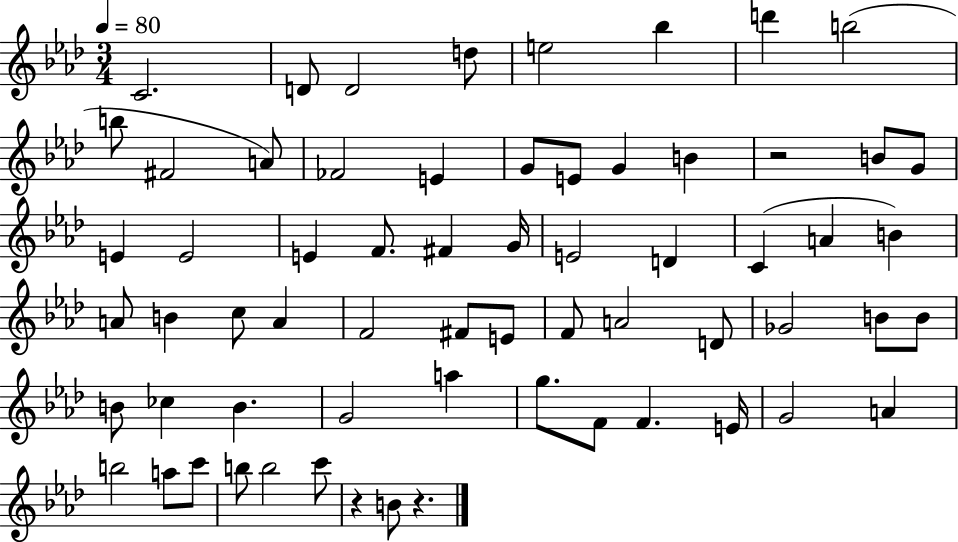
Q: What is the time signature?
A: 3/4